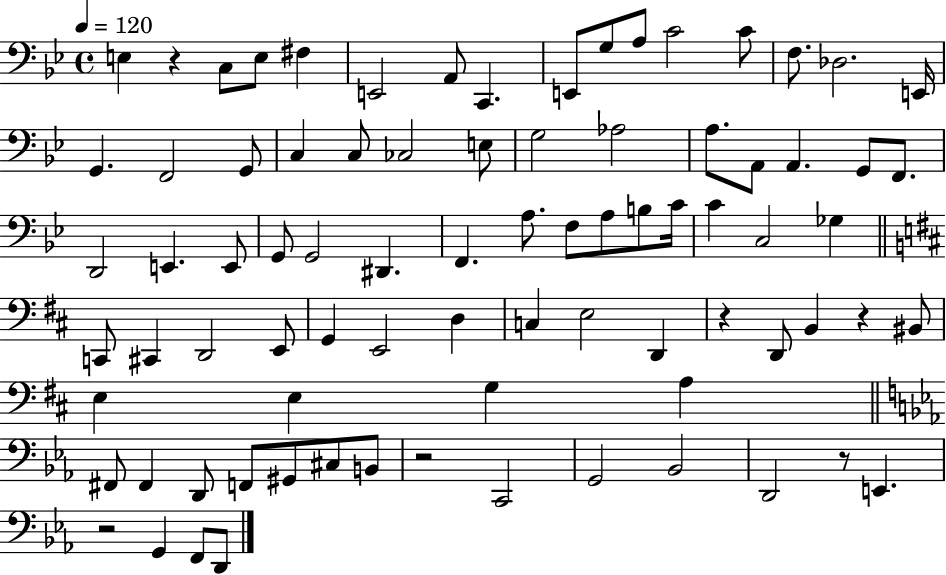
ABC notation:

X:1
T:
M:C
L:1/8
Q:1/4=120
K:Bb clef=bass
=E,2 z2 C, =E, ^F,2 | =E,,4 A,, C,,3 | =E,, G, A, C4 C | F,3/2 _D,6 =E,,/2 |
G,,3 F,,4 G,, | C,2 C, _C,4 =E, | G,4 _A,4 | A,3/2 A,, A,,3 G,, F,,3/2 |
D,,4 =E,,3 =E,, | G,, G,,4 ^D,,3 | F,,3 A,3/2 F, A, =B, C/2 | C2 C,4 _G,2 ||
K:D clef=bass
=C,, ^C,,2 D,,4 E,, | G,,2 E,,4 D,2 | =C,2 E,4 D,,2 | z2 D,, B,,2 z2 ^B,, |
E,2 E,2 G,2 A,2 ||
K:Eb clef=bass
^F,, ^F,,2 D,, =F,, ^G,, ^C, =B,, | z4 C,,4 | G,,4 B,,4 | D,,4 z =E,,3 |
z4 G,,2 F,, D,, |]